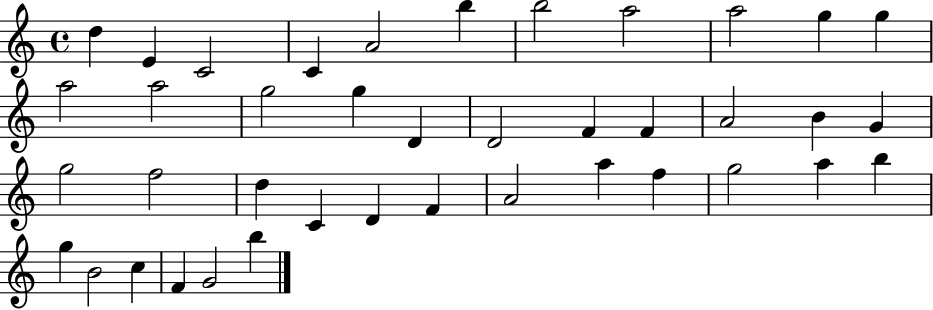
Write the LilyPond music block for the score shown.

{
  \clef treble
  \time 4/4
  \defaultTimeSignature
  \key c \major
  d''4 e'4 c'2 | c'4 a'2 b''4 | b''2 a''2 | a''2 g''4 g''4 | \break a''2 a''2 | g''2 g''4 d'4 | d'2 f'4 f'4 | a'2 b'4 g'4 | \break g''2 f''2 | d''4 c'4 d'4 f'4 | a'2 a''4 f''4 | g''2 a''4 b''4 | \break g''4 b'2 c''4 | f'4 g'2 b''4 | \bar "|."
}